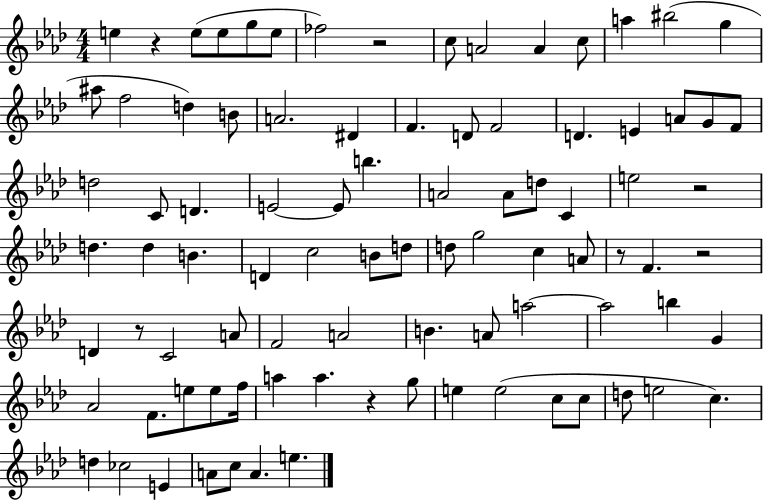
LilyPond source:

{
  \clef treble
  \numericTimeSignature
  \time 4/4
  \key aes \major
  e''4 r4 e''8( e''8 g''8 e''8 | fes''2) r2 | c''8 a'2 a'4 c''8 | a''4 bis''2( g''4 | \break ais''8 f''2 d''4) b'8 | a'2. dis'4 | f'4. d'8 f'2 | d'4. e'4 a'8 g'8 f'8 | \break d''2 c'8 d'4. | e'2~ e'8 b''4. | a'2 a'8 d''8 c'4 | e''2 r2 | \break d''4. d''4 b'4. | d'4 c''2 b'8 d''8 | d''8 g''2 c''4 a'8 | r8 f'4. r2 | \break d'4 r8 c'2 a'8 | f'2 a'2 | b'4. a'8 a''2~ | a''2 b''4 g'4 | \break aes'2 f'8. e''8 e''8 f''16 | a''4 a''4. r4 g''8 | e''4 e''2( c''8 c''8 | d''8 e''2 c''4.) | \break d''4 ces''2 e'4 | a'8 c''8 a'4. e''4. | \bar "|."
}